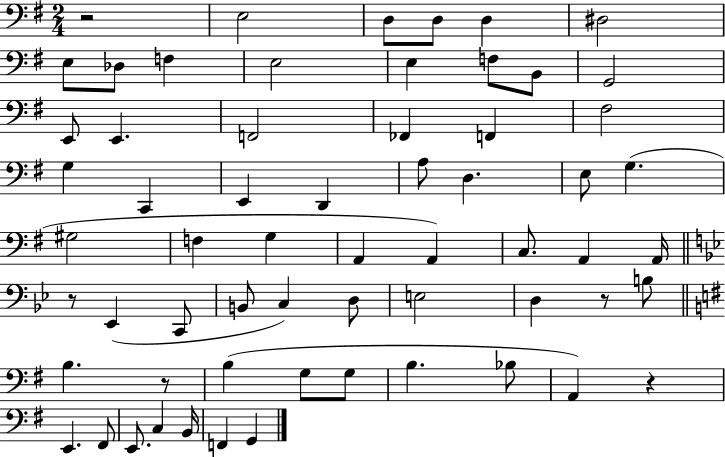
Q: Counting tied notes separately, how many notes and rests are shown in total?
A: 62